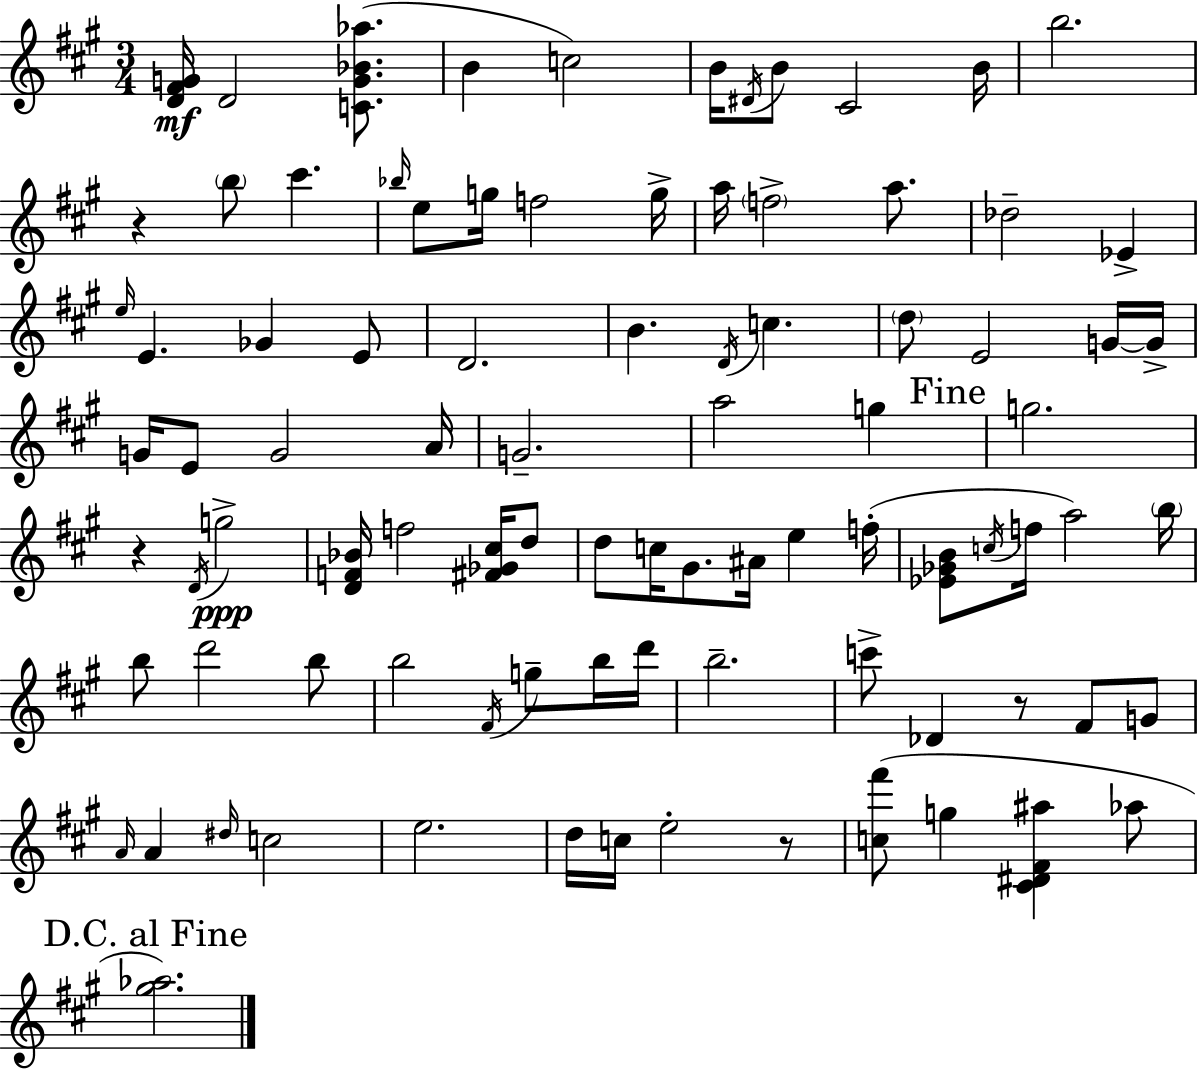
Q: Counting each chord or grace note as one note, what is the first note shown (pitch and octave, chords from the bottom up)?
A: [D4,F#4,G4]